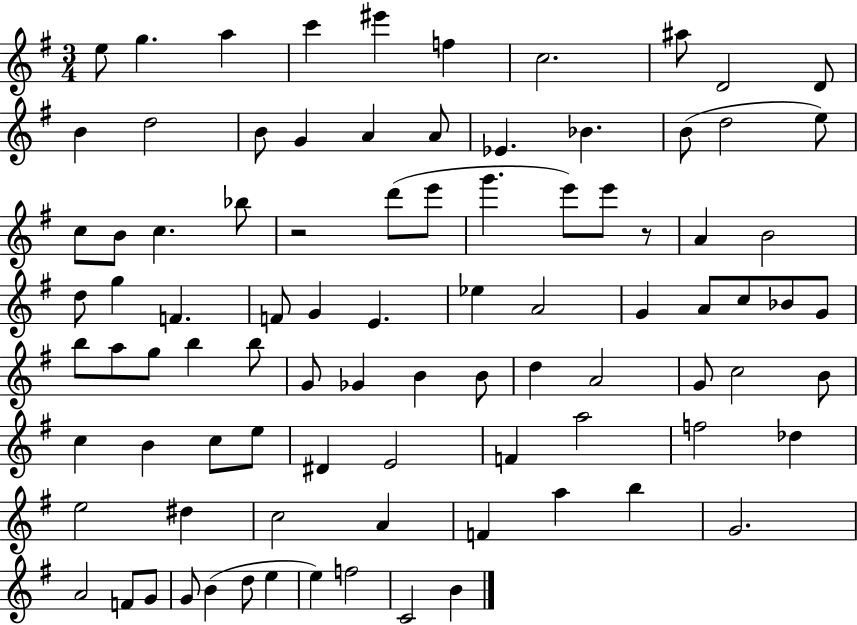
X:1
T:
M:3/4
L:1/8
K:G
e g3 a2 | c'2 ^e'2 =f2 | c6 | ^a D4 D |
B2 d4 | B G2 A2 A | _E3 _B3 | (B d4 e) |
c B c3 _b | z4 (d' e' | g'3 e') e' z | A2 B4 |
d g2 =F3 | =F G2 E3 | _e2 A4 | G2 A c _B G |
b a g b2 b | G _G2 B2 B | d2 A4 | G c4 B |
c2 B2 c e | ^D2 E4 | =F2 a4 | =f4 _d2 |
e4 ^d2 | c4 A2 | =F2 a2 b2 | G6 |
A4 =F G | G (B2 d e2 | e2) =f4 | C4 B2 |]